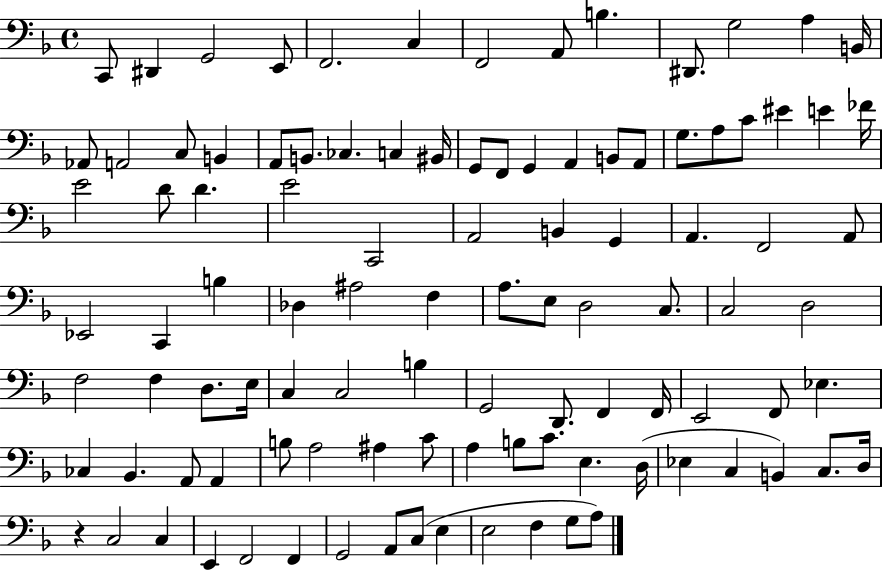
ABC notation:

X:1
T:
M:C
L:1/8
K:F clef=bass
C,, ^D,,2 G,,4 E,, | F,,6 C,2 | F,,4 A,, =B,3 | ^D,,3/2 G,4 A,2 =B,,/2 |
_A,, =A,,4 C, =B,,2 | A,, =B,,3/2 _C,3 =C,2 ^B,,/2 | G,, F,, G,,2 A,,2 =B,, A,, | G,3/2 A, C ^E2 =E2 _F/2 |
E4 D D3 | E4 C,,4 | A,,4 =B,,2 G,,2 | A,,3 F,,4 A,, |
_E,,4 C,,2 =B,2 | _D,2 ^A,4 F,2 | A,3/2 E, D,4 C,3/2 | C,4 D,4 |
F,4 F,2 D,3/2 E,/2 | C,2 C,4 =B,2 | G,,4 D,,3/2 F,,2 F,,/2 | E,,4 F,, _E,3 |
_C,2 B,,3 A,, A,,2 | =B, A,4 ^A,2 C | A,2 =B, C3/2 E,3 (D,/2 | _E,2 C,2 =B,,2) C,3/2 D,/2 |
z2 C,4 C,2 | E,,2 F,,4 F,,2 | G,,4 A,, (C, E,2 | E,4 F,2 G, A,) |]